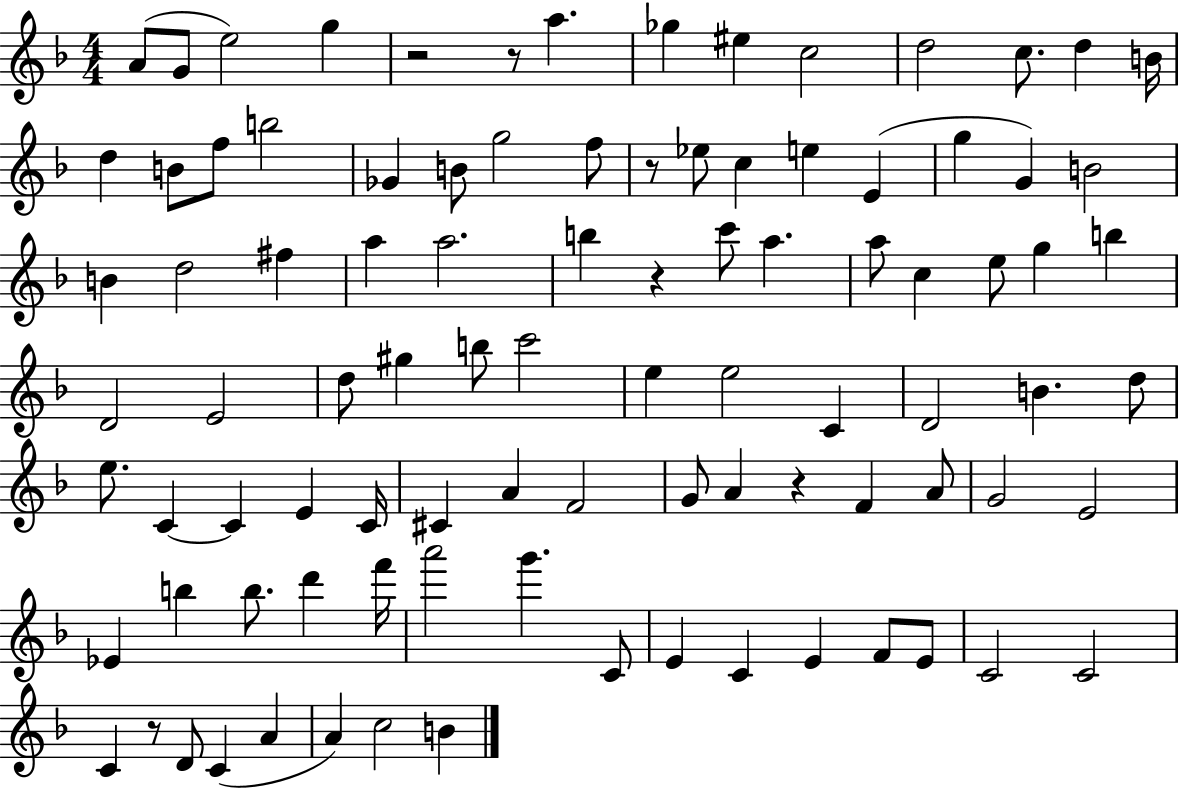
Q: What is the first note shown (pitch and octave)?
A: A4